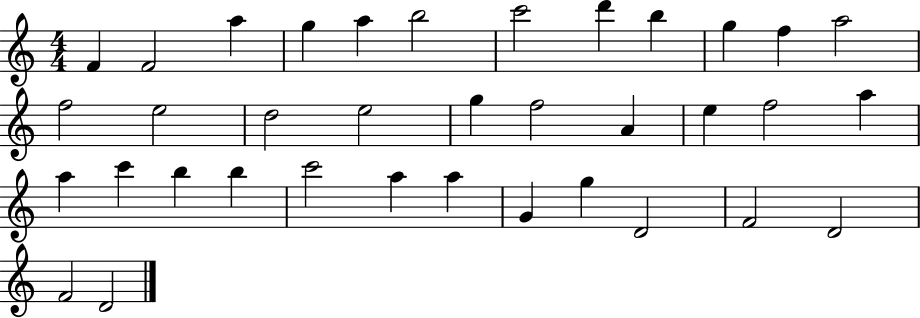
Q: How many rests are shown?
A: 0